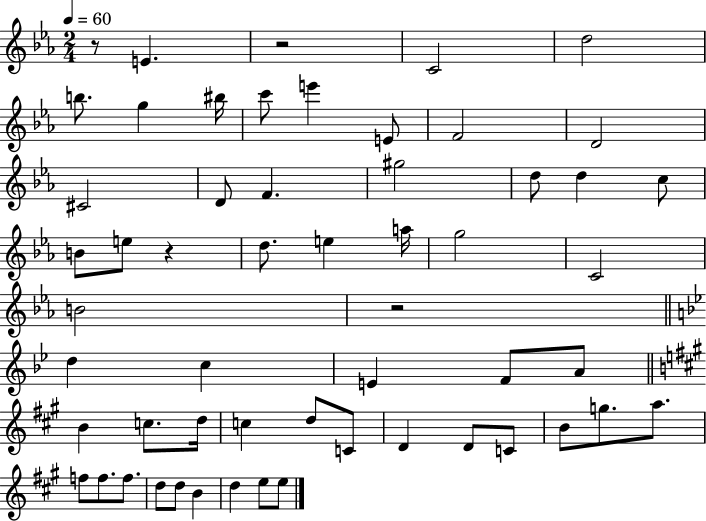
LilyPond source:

{
  \clef treble
  \numericTimeSignature
  \time 2/4
  \key ees \major
  \tempo 4 = 60
  r8 e'4. | r2 | c'2 | d''2 | \break b''8. g''4 bis''16 | c'''8 e'''4 e'8 | f'2 | d'2 | \break cis'2 | d'8 f'4. | gis''2 | d''8 d''4 c''8 | \break b'8 e''8 r4 | d''8. e''4 a''16 | g''2 | c'2 | \break b'2 | r2 | \bar "||" \break \key g \minor d''4 c''4 | e'4 f'8 a'8 | \bar "||" \break \key a \major b'4 c''8. d''16 | c''4 d''8 c'8 | d'4 d'8 c'8 | b'8 g''8. a''8. | \break f''8 f''8. f''8. | d''8 d''8 b'4 | d''4 e''8 e''8 | \bar "|."
}